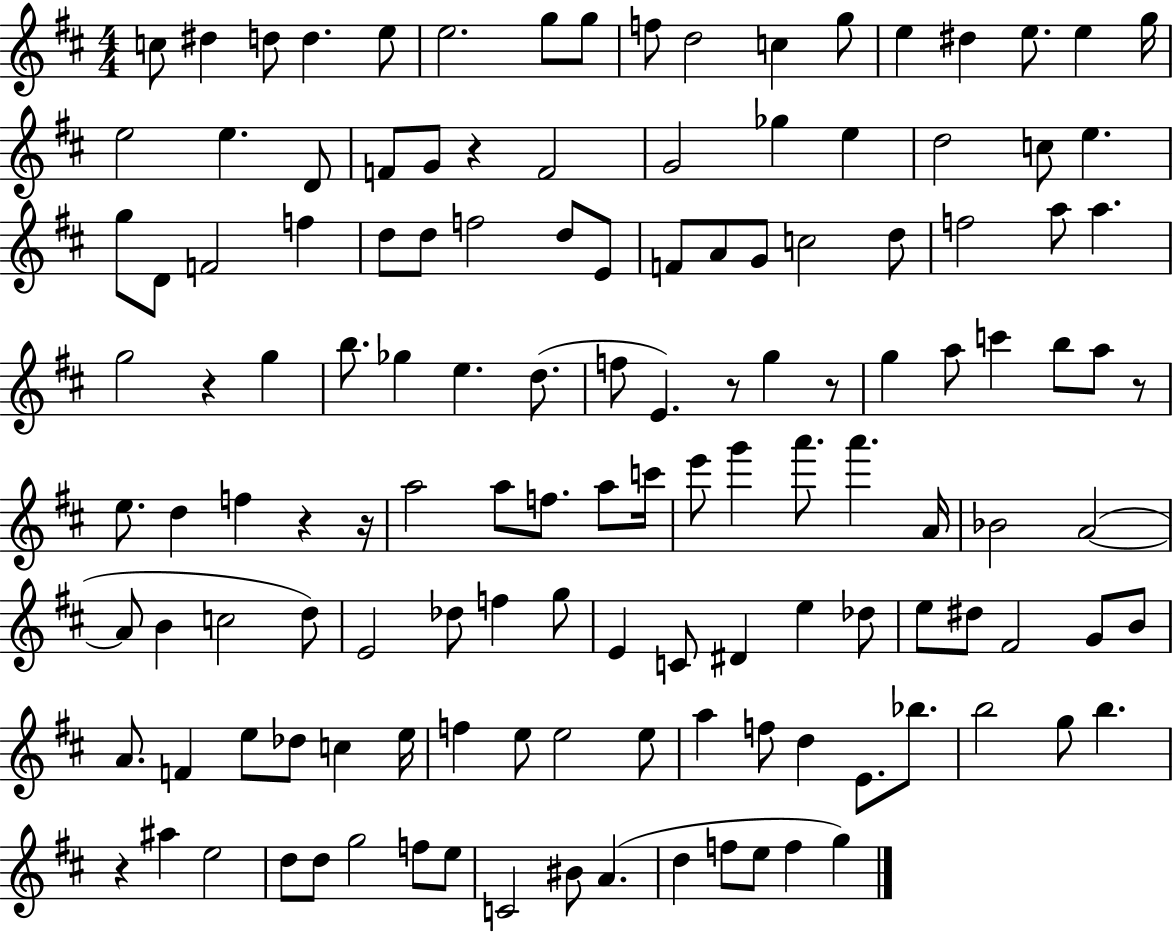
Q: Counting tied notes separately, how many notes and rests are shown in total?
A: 134